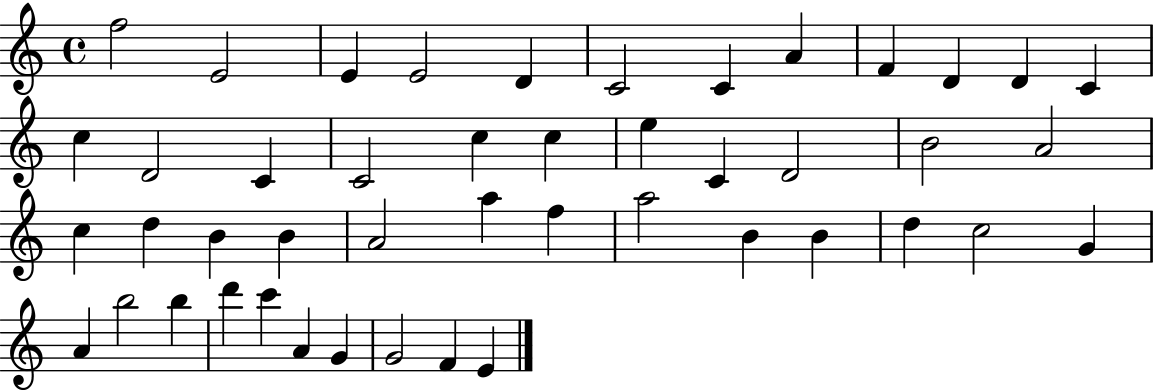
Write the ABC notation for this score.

X:1
T:
M:C
L:1/8
K:C
f4 E4 | E2 E4 D2 | C4 C2 A2 | F2 D2 D2 C2 |
c2 D4 C2 | C4 c2 c2 | e2 C2 D4 | B4 A4 |
c2 d2 B2 B2 | A4 a2 f2 | a4 B2 B2 | d2 c4 G2 |
A2 b4 b2 | d'2 c'2 A2 G2 | G4 F2 E2 |]